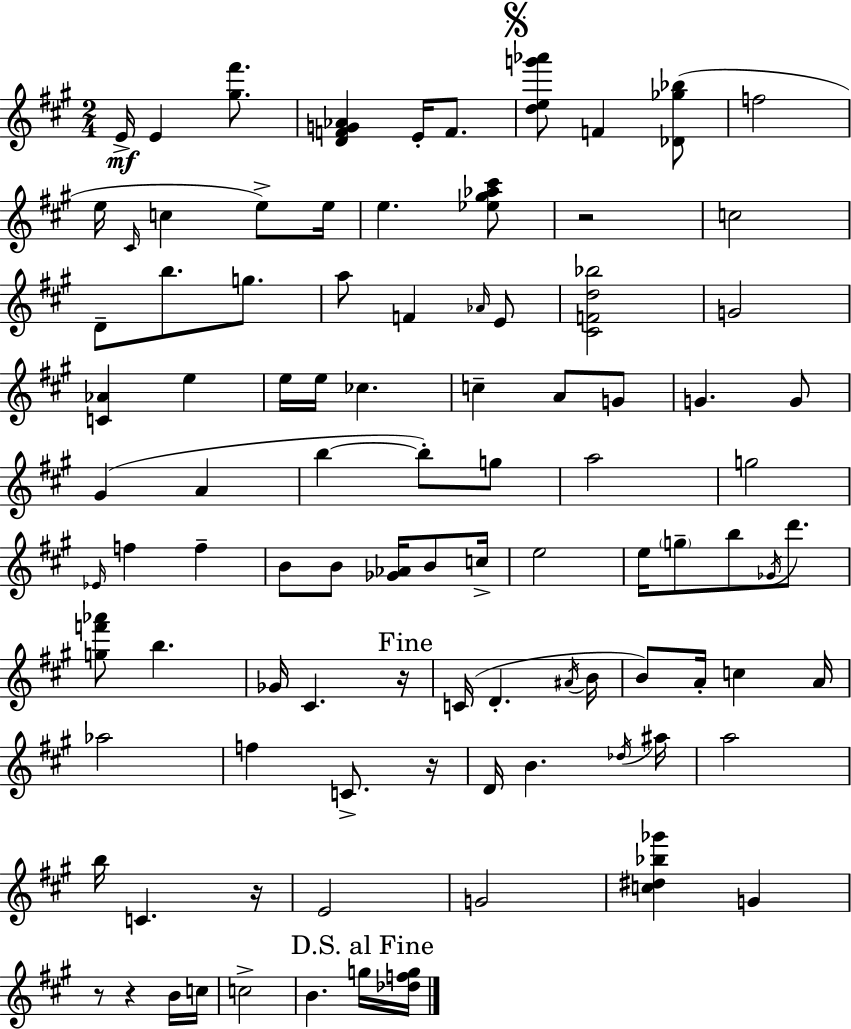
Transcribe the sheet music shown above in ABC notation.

X:1
T:
M:2/4
L:1/8
K:A
!mf!!accent!E/2 E2 [gf']3/2 | [D=F=G_A]2 .E/2 =F3/2 !segno!| [de=g'_a'] =F2 ([_D_g_b] | =f4 |
e/2 {C/2} =c2 !accent!e) e/2 | e3 [_eg_ac'] | z4 | =c4 |
!tenuto!D b3/2 =g3/2 | a =F2 {_A/2} E | [C=Fd_b]4 | =G4 |
[=C_A]2 e2 | e/2 e/2 _c3 | !tenuto!=c2 A =G | =G3 =G |
(G2 A2 | b2- .b) =g | a4 | =g4 |
{_E/2} =f2 !tenuto!=f2 | B B [_G_A]/2 B !accent!=c/2 | e4 | e/2 !tenuto!=g b {/_G/2} d'3/2 |
[=g=f'_a'] b3 | _G/2 C3 z/2 "^Fine"| (=C/2 .D3 {/^A/2} B/2 | B) .A/2 =c2 A/2 |
_a4 | =f2 !accent!=C3/2 z/2 | D/2 B3 {/_d/2} ^a/2 | a4 |
b/2 =C3 z/2 | E4 | =G4 | [=c^d_b_g']2 =G2 |
z z2 B/2 =c/2 | !accent!=c4 | B3 =g/2 [_d=f=g]/2 "^D.S. al Fine"|]